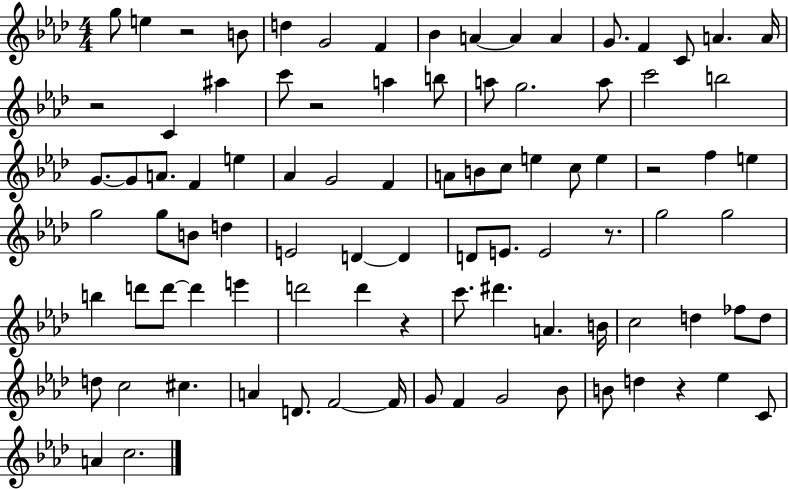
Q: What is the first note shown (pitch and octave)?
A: G5